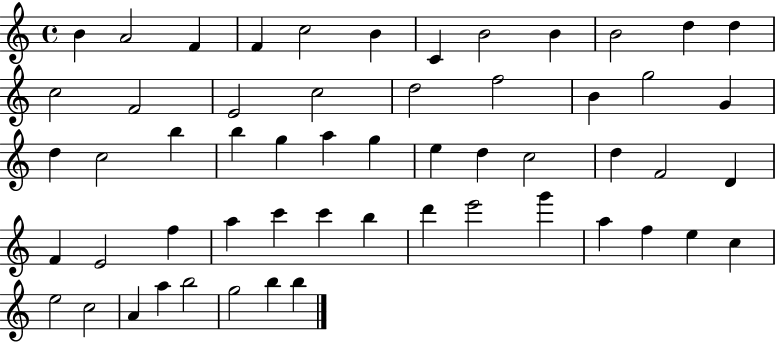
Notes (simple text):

B4/q A4/h F4/q F4/q C5/h B4/q C4/q B4/h B4/q B4/h D5/q D5/q C5/h F4/h E4/h C5/h D5/h F5/h B4/q G5/h G4/q D5/q C5/h B5/q B5/q G5/q A5/q G5/q E5/q D5/q C5/h D5/q F4/h D4/q F4/q E4/h F5/q A5/q C6/q C6/q B5/q D6/q E6/h G6/q A5/q F5/q E5/q C5/q E5/h C5/h A4/q A5/q B5/h G5/h B5/q B5/q